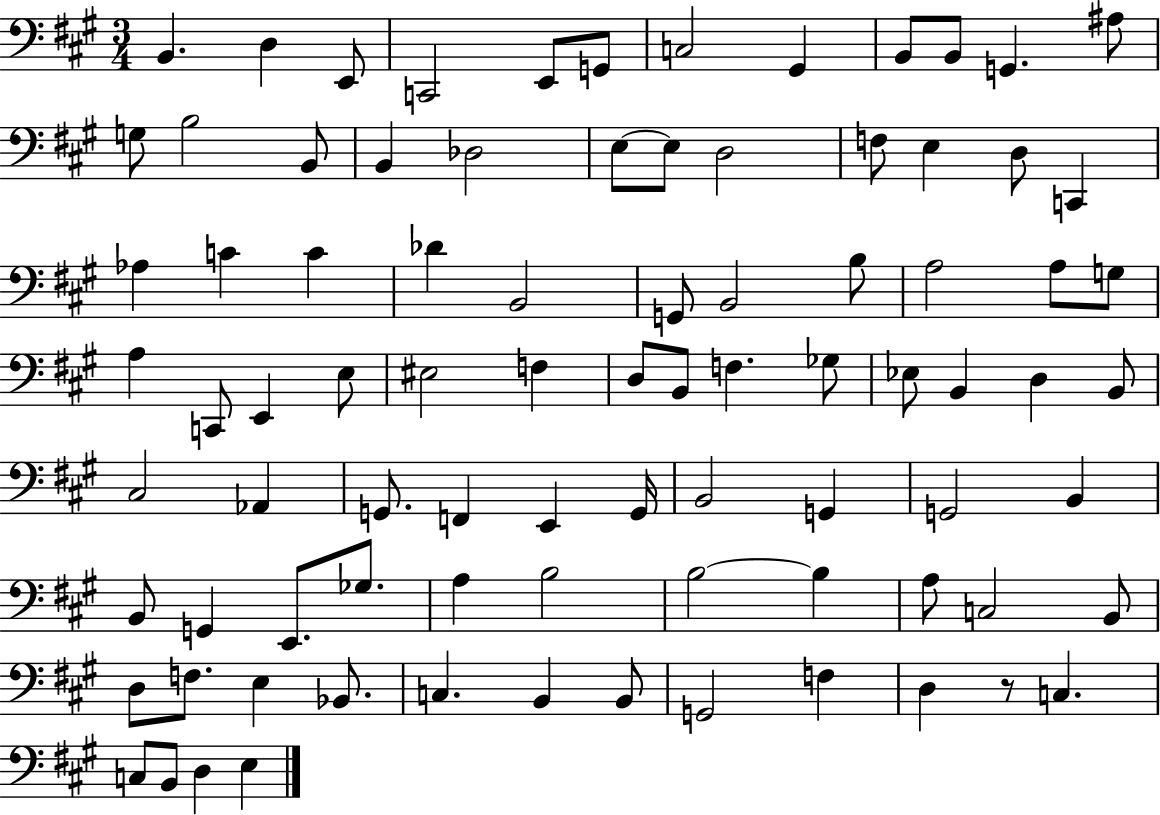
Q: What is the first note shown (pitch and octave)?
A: B2